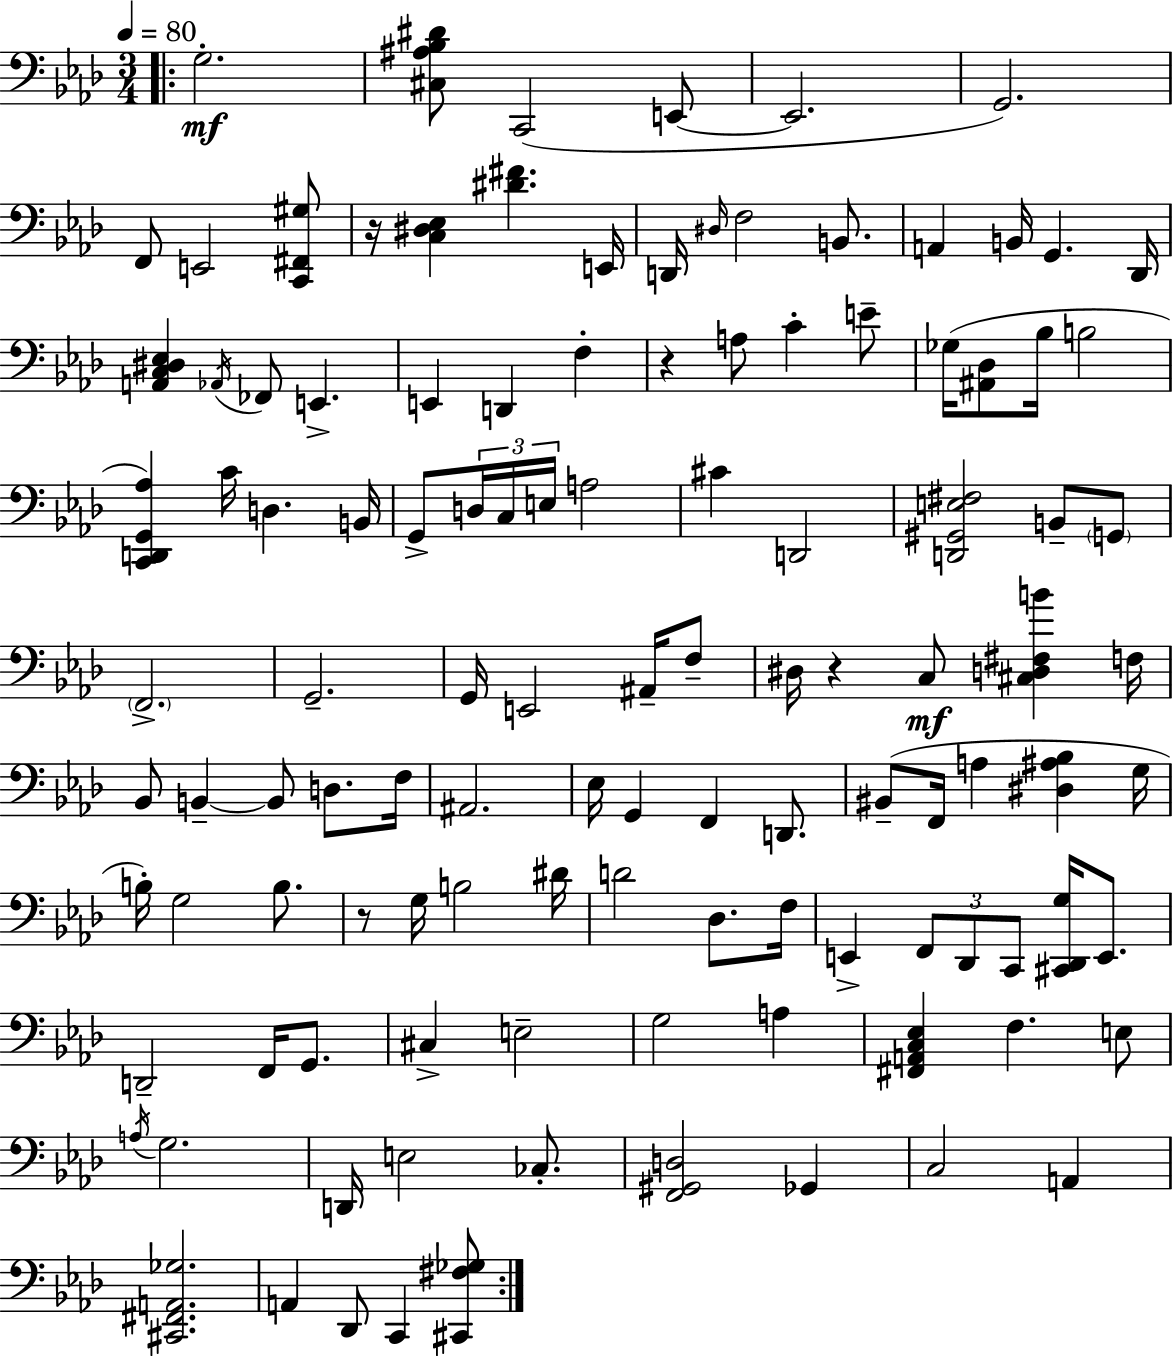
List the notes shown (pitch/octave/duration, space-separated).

G3/h. [C#3,A#3,Bb3,D#4]/e C2/h E2/e E2/h. G2/h. F2/e E2/h [C2,F#2,G#3]/e R/s [C3,D#3,Eb3]/q [D#4,F#4]/q. E2/s D2/s {D#3/s} F3/h B2/e. A2/q B2/s G2/q. Db2/s [A2,C3,D#3,Eb3]/q {Ab2/s} Fb2/e E2/q. E2/q D2/q F3/q R/q A3/e C4/q E4/e Gb3/s [A#2,Db3]/e Bb3/s B3/h [C2,D2,G2,Ab3]/q C4/s D3/q. B2/s G2/e 3(D3/s C3/s E3/s) A3/h C#4/q D2/h [D2,G#2,E3,F#3]/h B2/e G2/e F2/h. G2/h. G2/s E2/h A#2/s F3/e D#3/s R/q C3/e [C#3,D3,F#3,B4]/q F3/s Bb2/e B2/q B2/e D3/e. F3/s A#2/h. Eb3/s G2/q F2/q D2/e. B#2/e F2/s A3/q [D#3,A#3,Bb3]/q G3/s B3/s G3/h B3/e. R/e G3/s B3/h D#4/s D4/h Db3/e. F3/s E2/q 3(F2/e Db2/e C2/e) [C#2,Db2,G3]/s E2/e. D2/h F2/s G2/e. C#3/q E3/h G3/h A3/q [F#2,A2,C3,Eb3]/q F3/q. E3/e {A3/s} G3/h. D2/s E3/h Cb3/e. [F2,G#2,D3]/h Gb2/q C3/h A2/q [C#2,F#2,A2,Gb3]/h. A2/q Db2/e C2/q [C#2,F#3,Gb3]/e